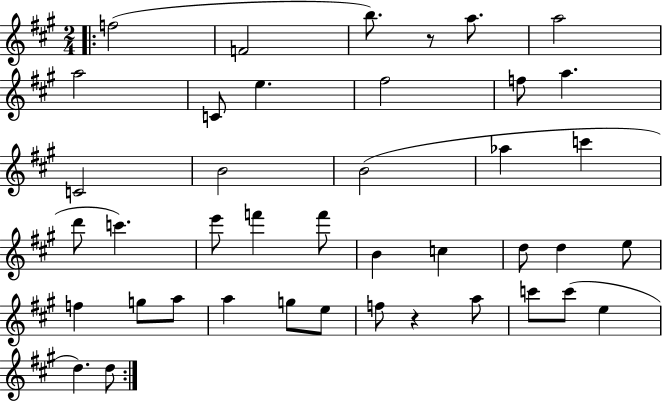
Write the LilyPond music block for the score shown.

{
  \clef treble
  \numericTimeSignature
  \time 2/4
  \key a \major
  \repeat volta 2 { \bar ".|:" f''2( | f'2 | b''8.) r8 a''8. | a''2 | \break a''2 | c'8 e''4. | fis''2 | f''8 a''4. | \break c'2 | b'2 | b'2( | aes''4 c'''4 | \break d'''8 c'''4.) | e'''8 f'''4 f'''8 | b'4 c''4 | d''8 d''4 e''8 | \break f''4 g''8 a''8 | a''4 g''8 e''8 | f''8 r4 a''8 | c'''8 c'''8( e''4 | \break d''4.) d''8 | }
}